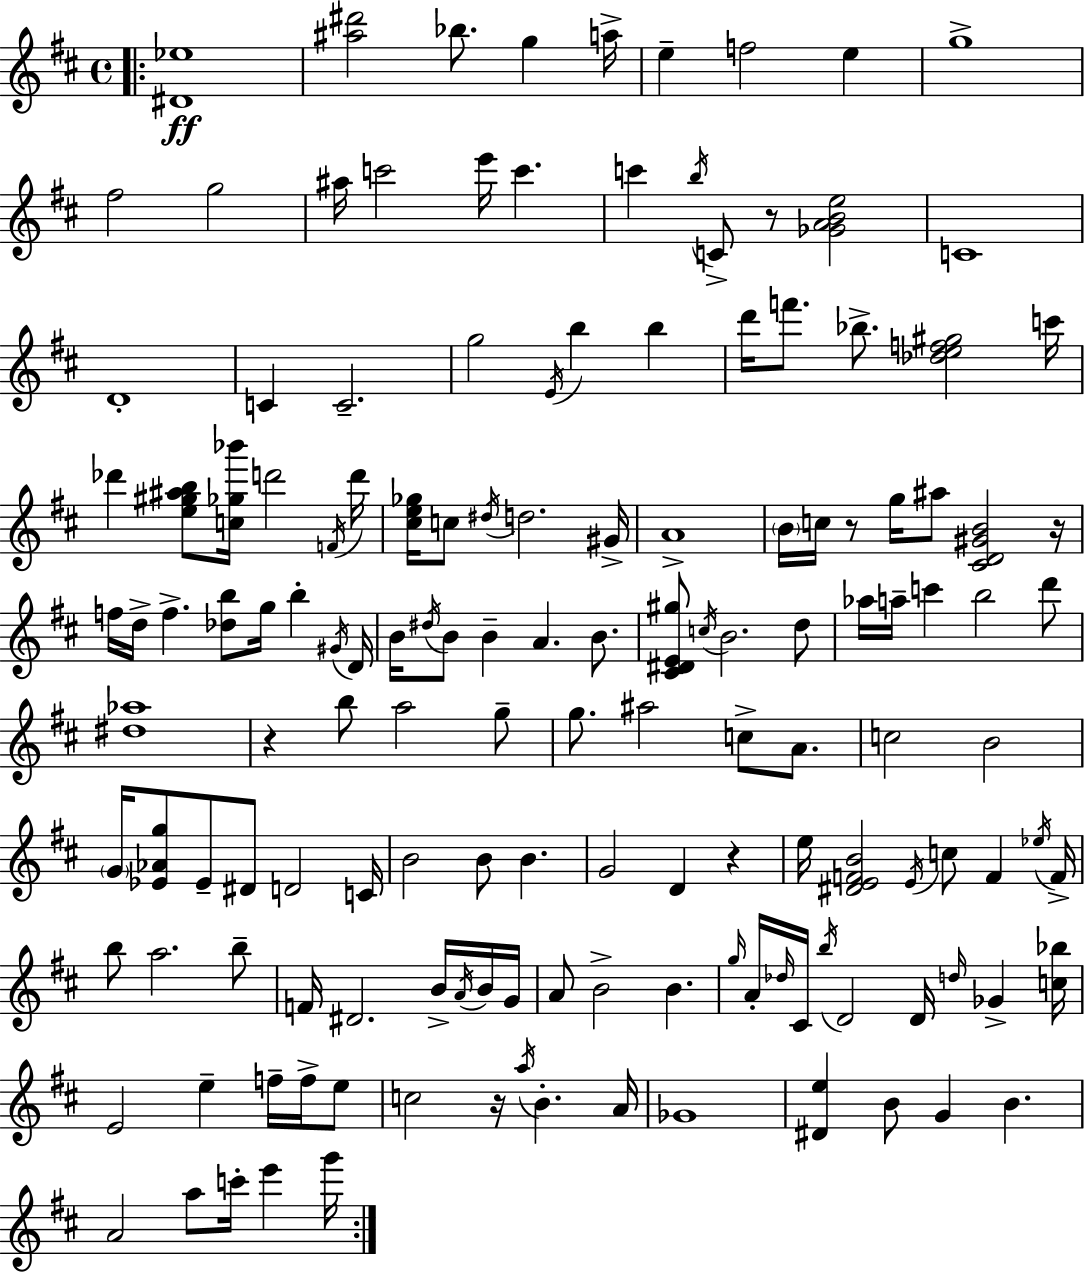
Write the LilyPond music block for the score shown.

{
  \clef treble
  \time 4/4
  \defaultTimeSignature
  \key d \major
  \repeat volta 2 { \bar ".|:" <dis' ees''>1\ff | <ais'' dis'''>2 bes''8. g''4 a''16-> | e''4-- f''2 e''4 | g''1-> | \break fis''2 g''2 | ais''16 c'''2 e'''16 c'''4. | c'''4 \acciaccatura { b''16 } c'8-> r8 <ges' a' b' e''>2 | c'1 | \break d'1-. | c'4 c'2.-- | g''2 \acciaccatura { e'16 } b''4 b''4 | d'''16 f'''8. bes''8.-> <des'' e'' f'' gis''>2 c'''16 | \break des'''4 <e'' gis'' ais'' b''>8 <c'' ges'' bes'''>16 d'''2 \acciaccatura { f'16 } d'''16 | <cis'' e'' ges''>16 c''8 \acciaccatura { dis''16 } d''2. gis'16-> | a'1-> | \parenthesize b'16 c''16 r8 g''16 ais''8 <cis' d' gis' b'>2 r16 | \break f''16 d''16-> f''4.-> <des'' b''>8 g''16 b''4-. \acciaccatura { gis'16 } d'16 | b'16 \acciaccatura { dis''16 } b'8 b'4-- a'4. b'8. | <cis' dis' e' gis''>8 \acciaccatura { c''16 } b'2. d''8 | aes''16 a''16-- c'''4 b''2 d'''8 | \break <dis'' aes''>1 | r4 b''8 a''2 g''8-- | g''8. ais''2 c''8-> a'8. | c''2 b'2 | \break \parenthesize g'16 <ees' aes' g''>8 ees'8-- dis'8 d'2 c'16 | b'2 b'8 b'4. | g'2 d'4 r4 | e''16 <dis' e' f' b'>2 \acciaccatura { e'16 } c''8 f'4 \acciaccatura { ees''16 } f'16-> | \break b''8 a''2. b''8-- | f'16 dis'2. b'16-> \acciaccatura { a'16 } b'16 g'16 | a'8 b'2-> b'4. | \grace { g''16 } a'16-. \grace { des''16 } cis'16 \acciaccatura { b''16 } d'2 d'16 \grace { d''16 } ges'4-> <c'' bes''>16 | \break e'2 e''4-- f''16-- f''16-> e''8 | c''2 r16 \acciaccatura { a''16 } b'4.-. a'16 | ges'1 | <dis' e''>4 b'8 g'4 b'4. | \break a'2 a''8 c'''16-. e'''4 g'''16 | }
}